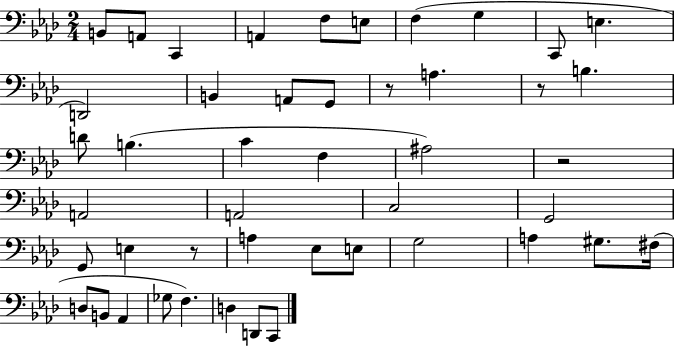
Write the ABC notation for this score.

X:1
T:
M:2/4
L:1/8
K:Ab clef=bass
=B,, =A,, C,,2 | =A,,2 F, =E, | (F,2 G,2 | C,, =E,3 |
=D,,4) | =B,,2 =A,, G,, | z =A,3 | z =B,3 |
=D (=B,3 | C2 F,2 | ^A,4) | z4 |
=A,,4 | =A,,4 | C,4 | G,,4 |
G,, =E,2 z | =A,2 E, =E, | G,4 | =A,2 ^G,3/2 (^F,/2 |
=D, =B,, A,,2 | _G, F,3) | =D,2 =D,, C,, |]